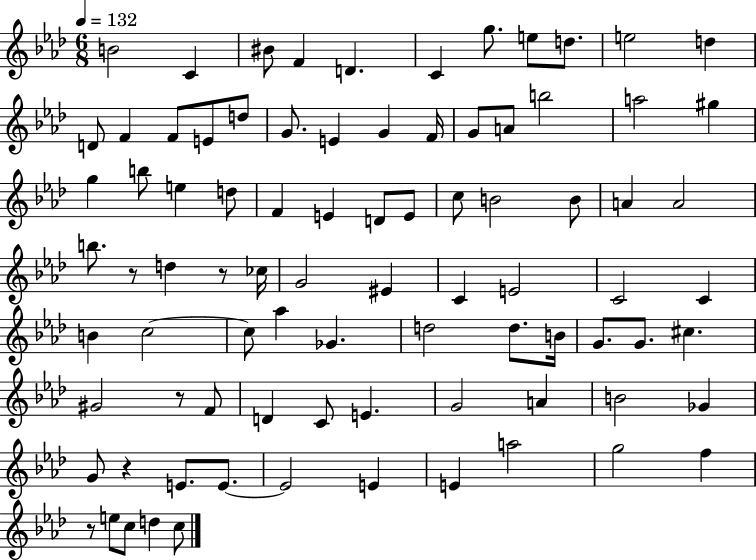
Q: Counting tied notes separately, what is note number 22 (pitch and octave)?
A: A4